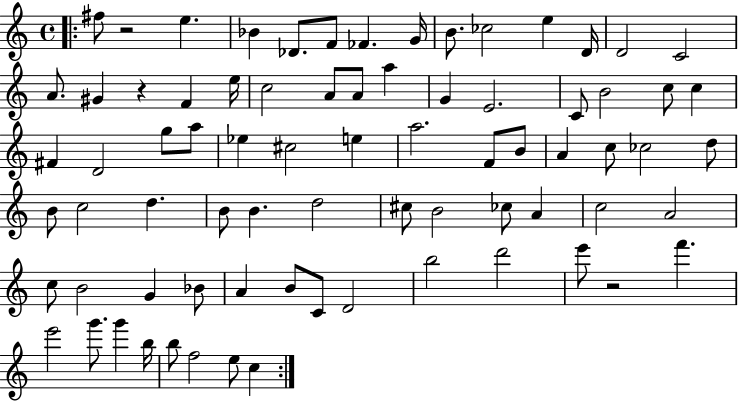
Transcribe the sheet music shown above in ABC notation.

X:1
T:
M:C
L:1/8
K:C
|: ^f z4 e3 | _B2 _D3/2 F _F3 G/2 | B3/2 _c4 e2 D/2 | D4 C4 |
A3/2 ^G2 z2 F2 e/2 | c4 A A a2 | G2 E6 | C B4 c c2 |
^F2 D4 g a | _e2 ^c4 =e2 | a6 F B | A2 c _c4 d |
B c4 d3 | B B3 d4 | ^c B4 _c A2 | c4 A4 |
c B4 G2 _B | A2 B C D4 | b4 d'4 | e' z4 f'3 |
e'4 g'3/2 g'2 b/2 | b f4 e c2 :|